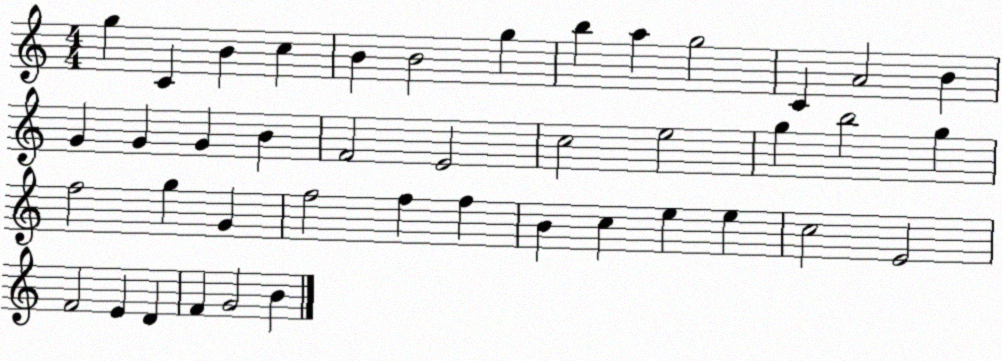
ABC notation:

X:1
T:
M:4/4
L:1/8
K:C
g2 C2 B2 c2 | B2 B4 g2 | b2 a2 g4 | C2 A4 B2 |
G2 G2 G2 B2 | F4 E4 | c4 e4 | g2 b4 g2 |
f4 g2 G2 | f4 f2 f2 | B2 c2 e2 e2 | c4 E4 |
F4 E2 D2 | F2 G4 B2 |]